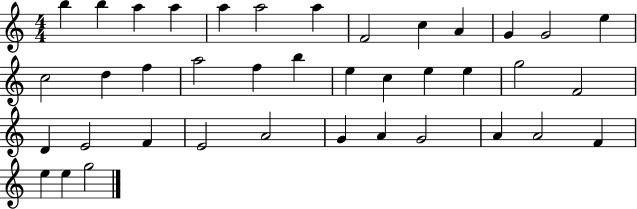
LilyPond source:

{
  \clef treble
  \numericTimeSignature
  \time 4/4
  \key c \major
  b''4 b''4 a''4 a''4 | a''4 a''2 a''4 | f'2 c''4 a'4 | g'4 g'2 e''4 | \break c''2 d''4 f''4 | a''2 f''4 b''4 | e''4 c''4 e''4 e''4 | g''2 f'2 | \break d'4 e'2 f'4 | e'2 a'2 | g'4 a'4 g'2 | a'4 a'2 f'4 | \break e''4 e''4 g''2 | \bar "|."
}